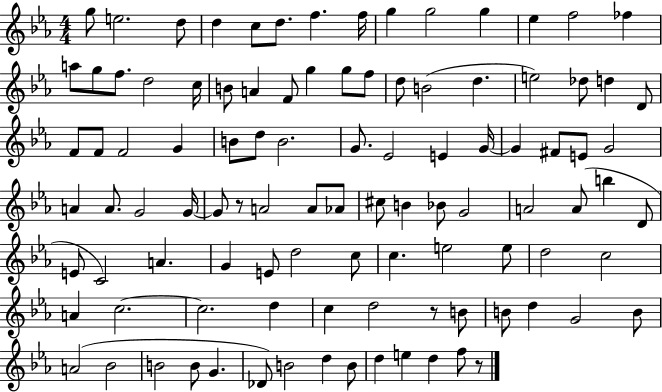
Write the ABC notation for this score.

X:1
T:
M:4/4
L:1/8
K:Eb
g =e6 d | d2 c d3/2 f3 f/2 | g2 g4 g2 | e2 f4 _f2 |
=a g f3/2 d4 c/2 | =B =A2 F g2 g f | d (=B4 d3 | =e4) _d =d2 =D |
F F F4 G2 | =B d =B6 | G3/2 E4 =E2 G/2- | G2 ^F =E G4 |
=A2 =A3/2 G4 G/2- | G z =A4 =A _A | ^c =B2 _B G4 | =A4 (=A =b2 D |
=E C4) =A3 | G2 =E d4 c | c3 =e4 =e | d4 c4 |
=A2 c6- | c6 d2 | c2 d4 z =B | =B d2 G4 =B |
(=A4 B4 | =B4 =B G3 | _D) =B4 =d2 =B | d2 =e2 d2 f z |]